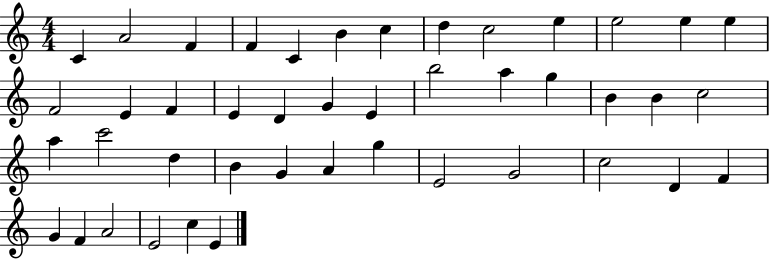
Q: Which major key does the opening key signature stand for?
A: C major